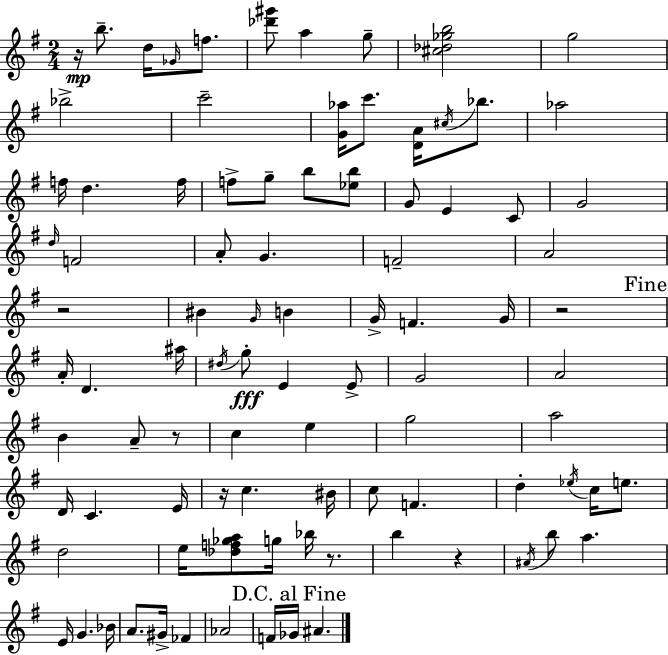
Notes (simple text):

R/s B5/e. D5/s {Gb4/s} F5/e. [Db6,G#6]/e A5/q G5/e [C#5,Db5,Gb5,B5]/h G5/h Bb5/h C6/h [G4,Ab5]/s C6/e. [D4,A4]/s {C#5/s} Bb5/e. Ab5/h F5/s D5/q. F5/s F5/e G5/e B5/e [Eb5,B5]/e G4/e E4/q C4/e G4/h {D5/s} F4/h A4/e G4/q. F4/h A4/h R/h B#4/q {G4/s} B4/q G4/s F4/q. G4/s R/h A4/s D4/q. A#5/s {D#5/s} G5/e E4/q E4/e G4/h A4/h B4/q A4/e R/e C5/q E5/q G5/h A5/h D4/s C4/q. E4/s R/s C5/q. B#4/s C5/e F4/q. D5/q {Eb5/s} C5/s E5/e. D5/h E5/s [Db5,F5,Gb5,A5]/e G5/s Bb5/s R/e. B5/q R/q {A#4/s} B5/e A5/q. E4/s G4/q. Bb4/s A4/e. G#4/s Fb4/q Ab4/h F4/s Gb4/s A#4/q.